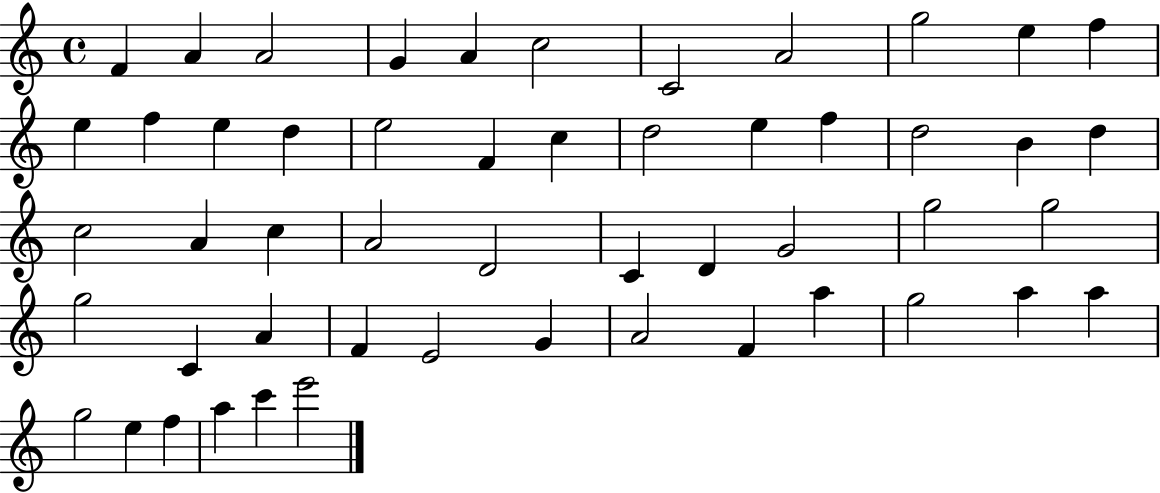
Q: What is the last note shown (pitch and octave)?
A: E6